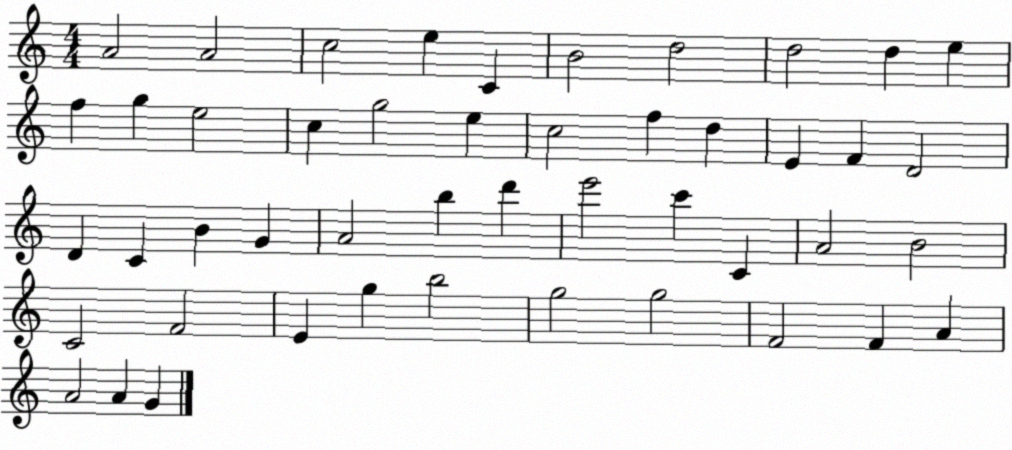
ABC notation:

X:1
T:
M:4/4
L:1/8
K:C
A4 A4 | c4 e2 C2 | B4 d4 | d4 d2 e2 |
f2 g2 e4 | c2 g4 e2 | c4 f2 d2 | E2 F2 D4 |
D2 C2 B2 G2 | A4 b2 d'2 | e'4 c'2 C2 | A4 B4 |
C4 F4 | E2 g2 b4 | g4 g4 | F4 F2 A2 |
A4 A2 G2 |]